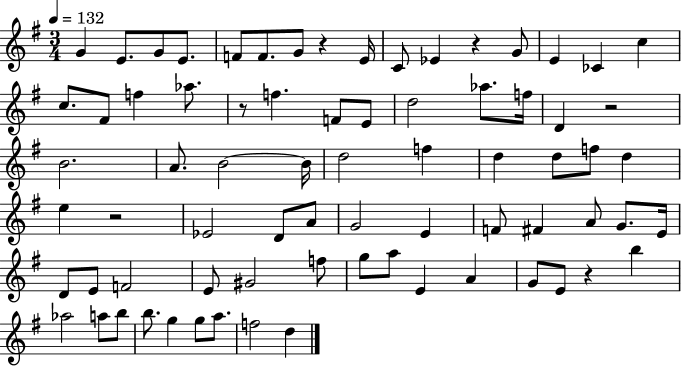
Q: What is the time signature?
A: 3/4